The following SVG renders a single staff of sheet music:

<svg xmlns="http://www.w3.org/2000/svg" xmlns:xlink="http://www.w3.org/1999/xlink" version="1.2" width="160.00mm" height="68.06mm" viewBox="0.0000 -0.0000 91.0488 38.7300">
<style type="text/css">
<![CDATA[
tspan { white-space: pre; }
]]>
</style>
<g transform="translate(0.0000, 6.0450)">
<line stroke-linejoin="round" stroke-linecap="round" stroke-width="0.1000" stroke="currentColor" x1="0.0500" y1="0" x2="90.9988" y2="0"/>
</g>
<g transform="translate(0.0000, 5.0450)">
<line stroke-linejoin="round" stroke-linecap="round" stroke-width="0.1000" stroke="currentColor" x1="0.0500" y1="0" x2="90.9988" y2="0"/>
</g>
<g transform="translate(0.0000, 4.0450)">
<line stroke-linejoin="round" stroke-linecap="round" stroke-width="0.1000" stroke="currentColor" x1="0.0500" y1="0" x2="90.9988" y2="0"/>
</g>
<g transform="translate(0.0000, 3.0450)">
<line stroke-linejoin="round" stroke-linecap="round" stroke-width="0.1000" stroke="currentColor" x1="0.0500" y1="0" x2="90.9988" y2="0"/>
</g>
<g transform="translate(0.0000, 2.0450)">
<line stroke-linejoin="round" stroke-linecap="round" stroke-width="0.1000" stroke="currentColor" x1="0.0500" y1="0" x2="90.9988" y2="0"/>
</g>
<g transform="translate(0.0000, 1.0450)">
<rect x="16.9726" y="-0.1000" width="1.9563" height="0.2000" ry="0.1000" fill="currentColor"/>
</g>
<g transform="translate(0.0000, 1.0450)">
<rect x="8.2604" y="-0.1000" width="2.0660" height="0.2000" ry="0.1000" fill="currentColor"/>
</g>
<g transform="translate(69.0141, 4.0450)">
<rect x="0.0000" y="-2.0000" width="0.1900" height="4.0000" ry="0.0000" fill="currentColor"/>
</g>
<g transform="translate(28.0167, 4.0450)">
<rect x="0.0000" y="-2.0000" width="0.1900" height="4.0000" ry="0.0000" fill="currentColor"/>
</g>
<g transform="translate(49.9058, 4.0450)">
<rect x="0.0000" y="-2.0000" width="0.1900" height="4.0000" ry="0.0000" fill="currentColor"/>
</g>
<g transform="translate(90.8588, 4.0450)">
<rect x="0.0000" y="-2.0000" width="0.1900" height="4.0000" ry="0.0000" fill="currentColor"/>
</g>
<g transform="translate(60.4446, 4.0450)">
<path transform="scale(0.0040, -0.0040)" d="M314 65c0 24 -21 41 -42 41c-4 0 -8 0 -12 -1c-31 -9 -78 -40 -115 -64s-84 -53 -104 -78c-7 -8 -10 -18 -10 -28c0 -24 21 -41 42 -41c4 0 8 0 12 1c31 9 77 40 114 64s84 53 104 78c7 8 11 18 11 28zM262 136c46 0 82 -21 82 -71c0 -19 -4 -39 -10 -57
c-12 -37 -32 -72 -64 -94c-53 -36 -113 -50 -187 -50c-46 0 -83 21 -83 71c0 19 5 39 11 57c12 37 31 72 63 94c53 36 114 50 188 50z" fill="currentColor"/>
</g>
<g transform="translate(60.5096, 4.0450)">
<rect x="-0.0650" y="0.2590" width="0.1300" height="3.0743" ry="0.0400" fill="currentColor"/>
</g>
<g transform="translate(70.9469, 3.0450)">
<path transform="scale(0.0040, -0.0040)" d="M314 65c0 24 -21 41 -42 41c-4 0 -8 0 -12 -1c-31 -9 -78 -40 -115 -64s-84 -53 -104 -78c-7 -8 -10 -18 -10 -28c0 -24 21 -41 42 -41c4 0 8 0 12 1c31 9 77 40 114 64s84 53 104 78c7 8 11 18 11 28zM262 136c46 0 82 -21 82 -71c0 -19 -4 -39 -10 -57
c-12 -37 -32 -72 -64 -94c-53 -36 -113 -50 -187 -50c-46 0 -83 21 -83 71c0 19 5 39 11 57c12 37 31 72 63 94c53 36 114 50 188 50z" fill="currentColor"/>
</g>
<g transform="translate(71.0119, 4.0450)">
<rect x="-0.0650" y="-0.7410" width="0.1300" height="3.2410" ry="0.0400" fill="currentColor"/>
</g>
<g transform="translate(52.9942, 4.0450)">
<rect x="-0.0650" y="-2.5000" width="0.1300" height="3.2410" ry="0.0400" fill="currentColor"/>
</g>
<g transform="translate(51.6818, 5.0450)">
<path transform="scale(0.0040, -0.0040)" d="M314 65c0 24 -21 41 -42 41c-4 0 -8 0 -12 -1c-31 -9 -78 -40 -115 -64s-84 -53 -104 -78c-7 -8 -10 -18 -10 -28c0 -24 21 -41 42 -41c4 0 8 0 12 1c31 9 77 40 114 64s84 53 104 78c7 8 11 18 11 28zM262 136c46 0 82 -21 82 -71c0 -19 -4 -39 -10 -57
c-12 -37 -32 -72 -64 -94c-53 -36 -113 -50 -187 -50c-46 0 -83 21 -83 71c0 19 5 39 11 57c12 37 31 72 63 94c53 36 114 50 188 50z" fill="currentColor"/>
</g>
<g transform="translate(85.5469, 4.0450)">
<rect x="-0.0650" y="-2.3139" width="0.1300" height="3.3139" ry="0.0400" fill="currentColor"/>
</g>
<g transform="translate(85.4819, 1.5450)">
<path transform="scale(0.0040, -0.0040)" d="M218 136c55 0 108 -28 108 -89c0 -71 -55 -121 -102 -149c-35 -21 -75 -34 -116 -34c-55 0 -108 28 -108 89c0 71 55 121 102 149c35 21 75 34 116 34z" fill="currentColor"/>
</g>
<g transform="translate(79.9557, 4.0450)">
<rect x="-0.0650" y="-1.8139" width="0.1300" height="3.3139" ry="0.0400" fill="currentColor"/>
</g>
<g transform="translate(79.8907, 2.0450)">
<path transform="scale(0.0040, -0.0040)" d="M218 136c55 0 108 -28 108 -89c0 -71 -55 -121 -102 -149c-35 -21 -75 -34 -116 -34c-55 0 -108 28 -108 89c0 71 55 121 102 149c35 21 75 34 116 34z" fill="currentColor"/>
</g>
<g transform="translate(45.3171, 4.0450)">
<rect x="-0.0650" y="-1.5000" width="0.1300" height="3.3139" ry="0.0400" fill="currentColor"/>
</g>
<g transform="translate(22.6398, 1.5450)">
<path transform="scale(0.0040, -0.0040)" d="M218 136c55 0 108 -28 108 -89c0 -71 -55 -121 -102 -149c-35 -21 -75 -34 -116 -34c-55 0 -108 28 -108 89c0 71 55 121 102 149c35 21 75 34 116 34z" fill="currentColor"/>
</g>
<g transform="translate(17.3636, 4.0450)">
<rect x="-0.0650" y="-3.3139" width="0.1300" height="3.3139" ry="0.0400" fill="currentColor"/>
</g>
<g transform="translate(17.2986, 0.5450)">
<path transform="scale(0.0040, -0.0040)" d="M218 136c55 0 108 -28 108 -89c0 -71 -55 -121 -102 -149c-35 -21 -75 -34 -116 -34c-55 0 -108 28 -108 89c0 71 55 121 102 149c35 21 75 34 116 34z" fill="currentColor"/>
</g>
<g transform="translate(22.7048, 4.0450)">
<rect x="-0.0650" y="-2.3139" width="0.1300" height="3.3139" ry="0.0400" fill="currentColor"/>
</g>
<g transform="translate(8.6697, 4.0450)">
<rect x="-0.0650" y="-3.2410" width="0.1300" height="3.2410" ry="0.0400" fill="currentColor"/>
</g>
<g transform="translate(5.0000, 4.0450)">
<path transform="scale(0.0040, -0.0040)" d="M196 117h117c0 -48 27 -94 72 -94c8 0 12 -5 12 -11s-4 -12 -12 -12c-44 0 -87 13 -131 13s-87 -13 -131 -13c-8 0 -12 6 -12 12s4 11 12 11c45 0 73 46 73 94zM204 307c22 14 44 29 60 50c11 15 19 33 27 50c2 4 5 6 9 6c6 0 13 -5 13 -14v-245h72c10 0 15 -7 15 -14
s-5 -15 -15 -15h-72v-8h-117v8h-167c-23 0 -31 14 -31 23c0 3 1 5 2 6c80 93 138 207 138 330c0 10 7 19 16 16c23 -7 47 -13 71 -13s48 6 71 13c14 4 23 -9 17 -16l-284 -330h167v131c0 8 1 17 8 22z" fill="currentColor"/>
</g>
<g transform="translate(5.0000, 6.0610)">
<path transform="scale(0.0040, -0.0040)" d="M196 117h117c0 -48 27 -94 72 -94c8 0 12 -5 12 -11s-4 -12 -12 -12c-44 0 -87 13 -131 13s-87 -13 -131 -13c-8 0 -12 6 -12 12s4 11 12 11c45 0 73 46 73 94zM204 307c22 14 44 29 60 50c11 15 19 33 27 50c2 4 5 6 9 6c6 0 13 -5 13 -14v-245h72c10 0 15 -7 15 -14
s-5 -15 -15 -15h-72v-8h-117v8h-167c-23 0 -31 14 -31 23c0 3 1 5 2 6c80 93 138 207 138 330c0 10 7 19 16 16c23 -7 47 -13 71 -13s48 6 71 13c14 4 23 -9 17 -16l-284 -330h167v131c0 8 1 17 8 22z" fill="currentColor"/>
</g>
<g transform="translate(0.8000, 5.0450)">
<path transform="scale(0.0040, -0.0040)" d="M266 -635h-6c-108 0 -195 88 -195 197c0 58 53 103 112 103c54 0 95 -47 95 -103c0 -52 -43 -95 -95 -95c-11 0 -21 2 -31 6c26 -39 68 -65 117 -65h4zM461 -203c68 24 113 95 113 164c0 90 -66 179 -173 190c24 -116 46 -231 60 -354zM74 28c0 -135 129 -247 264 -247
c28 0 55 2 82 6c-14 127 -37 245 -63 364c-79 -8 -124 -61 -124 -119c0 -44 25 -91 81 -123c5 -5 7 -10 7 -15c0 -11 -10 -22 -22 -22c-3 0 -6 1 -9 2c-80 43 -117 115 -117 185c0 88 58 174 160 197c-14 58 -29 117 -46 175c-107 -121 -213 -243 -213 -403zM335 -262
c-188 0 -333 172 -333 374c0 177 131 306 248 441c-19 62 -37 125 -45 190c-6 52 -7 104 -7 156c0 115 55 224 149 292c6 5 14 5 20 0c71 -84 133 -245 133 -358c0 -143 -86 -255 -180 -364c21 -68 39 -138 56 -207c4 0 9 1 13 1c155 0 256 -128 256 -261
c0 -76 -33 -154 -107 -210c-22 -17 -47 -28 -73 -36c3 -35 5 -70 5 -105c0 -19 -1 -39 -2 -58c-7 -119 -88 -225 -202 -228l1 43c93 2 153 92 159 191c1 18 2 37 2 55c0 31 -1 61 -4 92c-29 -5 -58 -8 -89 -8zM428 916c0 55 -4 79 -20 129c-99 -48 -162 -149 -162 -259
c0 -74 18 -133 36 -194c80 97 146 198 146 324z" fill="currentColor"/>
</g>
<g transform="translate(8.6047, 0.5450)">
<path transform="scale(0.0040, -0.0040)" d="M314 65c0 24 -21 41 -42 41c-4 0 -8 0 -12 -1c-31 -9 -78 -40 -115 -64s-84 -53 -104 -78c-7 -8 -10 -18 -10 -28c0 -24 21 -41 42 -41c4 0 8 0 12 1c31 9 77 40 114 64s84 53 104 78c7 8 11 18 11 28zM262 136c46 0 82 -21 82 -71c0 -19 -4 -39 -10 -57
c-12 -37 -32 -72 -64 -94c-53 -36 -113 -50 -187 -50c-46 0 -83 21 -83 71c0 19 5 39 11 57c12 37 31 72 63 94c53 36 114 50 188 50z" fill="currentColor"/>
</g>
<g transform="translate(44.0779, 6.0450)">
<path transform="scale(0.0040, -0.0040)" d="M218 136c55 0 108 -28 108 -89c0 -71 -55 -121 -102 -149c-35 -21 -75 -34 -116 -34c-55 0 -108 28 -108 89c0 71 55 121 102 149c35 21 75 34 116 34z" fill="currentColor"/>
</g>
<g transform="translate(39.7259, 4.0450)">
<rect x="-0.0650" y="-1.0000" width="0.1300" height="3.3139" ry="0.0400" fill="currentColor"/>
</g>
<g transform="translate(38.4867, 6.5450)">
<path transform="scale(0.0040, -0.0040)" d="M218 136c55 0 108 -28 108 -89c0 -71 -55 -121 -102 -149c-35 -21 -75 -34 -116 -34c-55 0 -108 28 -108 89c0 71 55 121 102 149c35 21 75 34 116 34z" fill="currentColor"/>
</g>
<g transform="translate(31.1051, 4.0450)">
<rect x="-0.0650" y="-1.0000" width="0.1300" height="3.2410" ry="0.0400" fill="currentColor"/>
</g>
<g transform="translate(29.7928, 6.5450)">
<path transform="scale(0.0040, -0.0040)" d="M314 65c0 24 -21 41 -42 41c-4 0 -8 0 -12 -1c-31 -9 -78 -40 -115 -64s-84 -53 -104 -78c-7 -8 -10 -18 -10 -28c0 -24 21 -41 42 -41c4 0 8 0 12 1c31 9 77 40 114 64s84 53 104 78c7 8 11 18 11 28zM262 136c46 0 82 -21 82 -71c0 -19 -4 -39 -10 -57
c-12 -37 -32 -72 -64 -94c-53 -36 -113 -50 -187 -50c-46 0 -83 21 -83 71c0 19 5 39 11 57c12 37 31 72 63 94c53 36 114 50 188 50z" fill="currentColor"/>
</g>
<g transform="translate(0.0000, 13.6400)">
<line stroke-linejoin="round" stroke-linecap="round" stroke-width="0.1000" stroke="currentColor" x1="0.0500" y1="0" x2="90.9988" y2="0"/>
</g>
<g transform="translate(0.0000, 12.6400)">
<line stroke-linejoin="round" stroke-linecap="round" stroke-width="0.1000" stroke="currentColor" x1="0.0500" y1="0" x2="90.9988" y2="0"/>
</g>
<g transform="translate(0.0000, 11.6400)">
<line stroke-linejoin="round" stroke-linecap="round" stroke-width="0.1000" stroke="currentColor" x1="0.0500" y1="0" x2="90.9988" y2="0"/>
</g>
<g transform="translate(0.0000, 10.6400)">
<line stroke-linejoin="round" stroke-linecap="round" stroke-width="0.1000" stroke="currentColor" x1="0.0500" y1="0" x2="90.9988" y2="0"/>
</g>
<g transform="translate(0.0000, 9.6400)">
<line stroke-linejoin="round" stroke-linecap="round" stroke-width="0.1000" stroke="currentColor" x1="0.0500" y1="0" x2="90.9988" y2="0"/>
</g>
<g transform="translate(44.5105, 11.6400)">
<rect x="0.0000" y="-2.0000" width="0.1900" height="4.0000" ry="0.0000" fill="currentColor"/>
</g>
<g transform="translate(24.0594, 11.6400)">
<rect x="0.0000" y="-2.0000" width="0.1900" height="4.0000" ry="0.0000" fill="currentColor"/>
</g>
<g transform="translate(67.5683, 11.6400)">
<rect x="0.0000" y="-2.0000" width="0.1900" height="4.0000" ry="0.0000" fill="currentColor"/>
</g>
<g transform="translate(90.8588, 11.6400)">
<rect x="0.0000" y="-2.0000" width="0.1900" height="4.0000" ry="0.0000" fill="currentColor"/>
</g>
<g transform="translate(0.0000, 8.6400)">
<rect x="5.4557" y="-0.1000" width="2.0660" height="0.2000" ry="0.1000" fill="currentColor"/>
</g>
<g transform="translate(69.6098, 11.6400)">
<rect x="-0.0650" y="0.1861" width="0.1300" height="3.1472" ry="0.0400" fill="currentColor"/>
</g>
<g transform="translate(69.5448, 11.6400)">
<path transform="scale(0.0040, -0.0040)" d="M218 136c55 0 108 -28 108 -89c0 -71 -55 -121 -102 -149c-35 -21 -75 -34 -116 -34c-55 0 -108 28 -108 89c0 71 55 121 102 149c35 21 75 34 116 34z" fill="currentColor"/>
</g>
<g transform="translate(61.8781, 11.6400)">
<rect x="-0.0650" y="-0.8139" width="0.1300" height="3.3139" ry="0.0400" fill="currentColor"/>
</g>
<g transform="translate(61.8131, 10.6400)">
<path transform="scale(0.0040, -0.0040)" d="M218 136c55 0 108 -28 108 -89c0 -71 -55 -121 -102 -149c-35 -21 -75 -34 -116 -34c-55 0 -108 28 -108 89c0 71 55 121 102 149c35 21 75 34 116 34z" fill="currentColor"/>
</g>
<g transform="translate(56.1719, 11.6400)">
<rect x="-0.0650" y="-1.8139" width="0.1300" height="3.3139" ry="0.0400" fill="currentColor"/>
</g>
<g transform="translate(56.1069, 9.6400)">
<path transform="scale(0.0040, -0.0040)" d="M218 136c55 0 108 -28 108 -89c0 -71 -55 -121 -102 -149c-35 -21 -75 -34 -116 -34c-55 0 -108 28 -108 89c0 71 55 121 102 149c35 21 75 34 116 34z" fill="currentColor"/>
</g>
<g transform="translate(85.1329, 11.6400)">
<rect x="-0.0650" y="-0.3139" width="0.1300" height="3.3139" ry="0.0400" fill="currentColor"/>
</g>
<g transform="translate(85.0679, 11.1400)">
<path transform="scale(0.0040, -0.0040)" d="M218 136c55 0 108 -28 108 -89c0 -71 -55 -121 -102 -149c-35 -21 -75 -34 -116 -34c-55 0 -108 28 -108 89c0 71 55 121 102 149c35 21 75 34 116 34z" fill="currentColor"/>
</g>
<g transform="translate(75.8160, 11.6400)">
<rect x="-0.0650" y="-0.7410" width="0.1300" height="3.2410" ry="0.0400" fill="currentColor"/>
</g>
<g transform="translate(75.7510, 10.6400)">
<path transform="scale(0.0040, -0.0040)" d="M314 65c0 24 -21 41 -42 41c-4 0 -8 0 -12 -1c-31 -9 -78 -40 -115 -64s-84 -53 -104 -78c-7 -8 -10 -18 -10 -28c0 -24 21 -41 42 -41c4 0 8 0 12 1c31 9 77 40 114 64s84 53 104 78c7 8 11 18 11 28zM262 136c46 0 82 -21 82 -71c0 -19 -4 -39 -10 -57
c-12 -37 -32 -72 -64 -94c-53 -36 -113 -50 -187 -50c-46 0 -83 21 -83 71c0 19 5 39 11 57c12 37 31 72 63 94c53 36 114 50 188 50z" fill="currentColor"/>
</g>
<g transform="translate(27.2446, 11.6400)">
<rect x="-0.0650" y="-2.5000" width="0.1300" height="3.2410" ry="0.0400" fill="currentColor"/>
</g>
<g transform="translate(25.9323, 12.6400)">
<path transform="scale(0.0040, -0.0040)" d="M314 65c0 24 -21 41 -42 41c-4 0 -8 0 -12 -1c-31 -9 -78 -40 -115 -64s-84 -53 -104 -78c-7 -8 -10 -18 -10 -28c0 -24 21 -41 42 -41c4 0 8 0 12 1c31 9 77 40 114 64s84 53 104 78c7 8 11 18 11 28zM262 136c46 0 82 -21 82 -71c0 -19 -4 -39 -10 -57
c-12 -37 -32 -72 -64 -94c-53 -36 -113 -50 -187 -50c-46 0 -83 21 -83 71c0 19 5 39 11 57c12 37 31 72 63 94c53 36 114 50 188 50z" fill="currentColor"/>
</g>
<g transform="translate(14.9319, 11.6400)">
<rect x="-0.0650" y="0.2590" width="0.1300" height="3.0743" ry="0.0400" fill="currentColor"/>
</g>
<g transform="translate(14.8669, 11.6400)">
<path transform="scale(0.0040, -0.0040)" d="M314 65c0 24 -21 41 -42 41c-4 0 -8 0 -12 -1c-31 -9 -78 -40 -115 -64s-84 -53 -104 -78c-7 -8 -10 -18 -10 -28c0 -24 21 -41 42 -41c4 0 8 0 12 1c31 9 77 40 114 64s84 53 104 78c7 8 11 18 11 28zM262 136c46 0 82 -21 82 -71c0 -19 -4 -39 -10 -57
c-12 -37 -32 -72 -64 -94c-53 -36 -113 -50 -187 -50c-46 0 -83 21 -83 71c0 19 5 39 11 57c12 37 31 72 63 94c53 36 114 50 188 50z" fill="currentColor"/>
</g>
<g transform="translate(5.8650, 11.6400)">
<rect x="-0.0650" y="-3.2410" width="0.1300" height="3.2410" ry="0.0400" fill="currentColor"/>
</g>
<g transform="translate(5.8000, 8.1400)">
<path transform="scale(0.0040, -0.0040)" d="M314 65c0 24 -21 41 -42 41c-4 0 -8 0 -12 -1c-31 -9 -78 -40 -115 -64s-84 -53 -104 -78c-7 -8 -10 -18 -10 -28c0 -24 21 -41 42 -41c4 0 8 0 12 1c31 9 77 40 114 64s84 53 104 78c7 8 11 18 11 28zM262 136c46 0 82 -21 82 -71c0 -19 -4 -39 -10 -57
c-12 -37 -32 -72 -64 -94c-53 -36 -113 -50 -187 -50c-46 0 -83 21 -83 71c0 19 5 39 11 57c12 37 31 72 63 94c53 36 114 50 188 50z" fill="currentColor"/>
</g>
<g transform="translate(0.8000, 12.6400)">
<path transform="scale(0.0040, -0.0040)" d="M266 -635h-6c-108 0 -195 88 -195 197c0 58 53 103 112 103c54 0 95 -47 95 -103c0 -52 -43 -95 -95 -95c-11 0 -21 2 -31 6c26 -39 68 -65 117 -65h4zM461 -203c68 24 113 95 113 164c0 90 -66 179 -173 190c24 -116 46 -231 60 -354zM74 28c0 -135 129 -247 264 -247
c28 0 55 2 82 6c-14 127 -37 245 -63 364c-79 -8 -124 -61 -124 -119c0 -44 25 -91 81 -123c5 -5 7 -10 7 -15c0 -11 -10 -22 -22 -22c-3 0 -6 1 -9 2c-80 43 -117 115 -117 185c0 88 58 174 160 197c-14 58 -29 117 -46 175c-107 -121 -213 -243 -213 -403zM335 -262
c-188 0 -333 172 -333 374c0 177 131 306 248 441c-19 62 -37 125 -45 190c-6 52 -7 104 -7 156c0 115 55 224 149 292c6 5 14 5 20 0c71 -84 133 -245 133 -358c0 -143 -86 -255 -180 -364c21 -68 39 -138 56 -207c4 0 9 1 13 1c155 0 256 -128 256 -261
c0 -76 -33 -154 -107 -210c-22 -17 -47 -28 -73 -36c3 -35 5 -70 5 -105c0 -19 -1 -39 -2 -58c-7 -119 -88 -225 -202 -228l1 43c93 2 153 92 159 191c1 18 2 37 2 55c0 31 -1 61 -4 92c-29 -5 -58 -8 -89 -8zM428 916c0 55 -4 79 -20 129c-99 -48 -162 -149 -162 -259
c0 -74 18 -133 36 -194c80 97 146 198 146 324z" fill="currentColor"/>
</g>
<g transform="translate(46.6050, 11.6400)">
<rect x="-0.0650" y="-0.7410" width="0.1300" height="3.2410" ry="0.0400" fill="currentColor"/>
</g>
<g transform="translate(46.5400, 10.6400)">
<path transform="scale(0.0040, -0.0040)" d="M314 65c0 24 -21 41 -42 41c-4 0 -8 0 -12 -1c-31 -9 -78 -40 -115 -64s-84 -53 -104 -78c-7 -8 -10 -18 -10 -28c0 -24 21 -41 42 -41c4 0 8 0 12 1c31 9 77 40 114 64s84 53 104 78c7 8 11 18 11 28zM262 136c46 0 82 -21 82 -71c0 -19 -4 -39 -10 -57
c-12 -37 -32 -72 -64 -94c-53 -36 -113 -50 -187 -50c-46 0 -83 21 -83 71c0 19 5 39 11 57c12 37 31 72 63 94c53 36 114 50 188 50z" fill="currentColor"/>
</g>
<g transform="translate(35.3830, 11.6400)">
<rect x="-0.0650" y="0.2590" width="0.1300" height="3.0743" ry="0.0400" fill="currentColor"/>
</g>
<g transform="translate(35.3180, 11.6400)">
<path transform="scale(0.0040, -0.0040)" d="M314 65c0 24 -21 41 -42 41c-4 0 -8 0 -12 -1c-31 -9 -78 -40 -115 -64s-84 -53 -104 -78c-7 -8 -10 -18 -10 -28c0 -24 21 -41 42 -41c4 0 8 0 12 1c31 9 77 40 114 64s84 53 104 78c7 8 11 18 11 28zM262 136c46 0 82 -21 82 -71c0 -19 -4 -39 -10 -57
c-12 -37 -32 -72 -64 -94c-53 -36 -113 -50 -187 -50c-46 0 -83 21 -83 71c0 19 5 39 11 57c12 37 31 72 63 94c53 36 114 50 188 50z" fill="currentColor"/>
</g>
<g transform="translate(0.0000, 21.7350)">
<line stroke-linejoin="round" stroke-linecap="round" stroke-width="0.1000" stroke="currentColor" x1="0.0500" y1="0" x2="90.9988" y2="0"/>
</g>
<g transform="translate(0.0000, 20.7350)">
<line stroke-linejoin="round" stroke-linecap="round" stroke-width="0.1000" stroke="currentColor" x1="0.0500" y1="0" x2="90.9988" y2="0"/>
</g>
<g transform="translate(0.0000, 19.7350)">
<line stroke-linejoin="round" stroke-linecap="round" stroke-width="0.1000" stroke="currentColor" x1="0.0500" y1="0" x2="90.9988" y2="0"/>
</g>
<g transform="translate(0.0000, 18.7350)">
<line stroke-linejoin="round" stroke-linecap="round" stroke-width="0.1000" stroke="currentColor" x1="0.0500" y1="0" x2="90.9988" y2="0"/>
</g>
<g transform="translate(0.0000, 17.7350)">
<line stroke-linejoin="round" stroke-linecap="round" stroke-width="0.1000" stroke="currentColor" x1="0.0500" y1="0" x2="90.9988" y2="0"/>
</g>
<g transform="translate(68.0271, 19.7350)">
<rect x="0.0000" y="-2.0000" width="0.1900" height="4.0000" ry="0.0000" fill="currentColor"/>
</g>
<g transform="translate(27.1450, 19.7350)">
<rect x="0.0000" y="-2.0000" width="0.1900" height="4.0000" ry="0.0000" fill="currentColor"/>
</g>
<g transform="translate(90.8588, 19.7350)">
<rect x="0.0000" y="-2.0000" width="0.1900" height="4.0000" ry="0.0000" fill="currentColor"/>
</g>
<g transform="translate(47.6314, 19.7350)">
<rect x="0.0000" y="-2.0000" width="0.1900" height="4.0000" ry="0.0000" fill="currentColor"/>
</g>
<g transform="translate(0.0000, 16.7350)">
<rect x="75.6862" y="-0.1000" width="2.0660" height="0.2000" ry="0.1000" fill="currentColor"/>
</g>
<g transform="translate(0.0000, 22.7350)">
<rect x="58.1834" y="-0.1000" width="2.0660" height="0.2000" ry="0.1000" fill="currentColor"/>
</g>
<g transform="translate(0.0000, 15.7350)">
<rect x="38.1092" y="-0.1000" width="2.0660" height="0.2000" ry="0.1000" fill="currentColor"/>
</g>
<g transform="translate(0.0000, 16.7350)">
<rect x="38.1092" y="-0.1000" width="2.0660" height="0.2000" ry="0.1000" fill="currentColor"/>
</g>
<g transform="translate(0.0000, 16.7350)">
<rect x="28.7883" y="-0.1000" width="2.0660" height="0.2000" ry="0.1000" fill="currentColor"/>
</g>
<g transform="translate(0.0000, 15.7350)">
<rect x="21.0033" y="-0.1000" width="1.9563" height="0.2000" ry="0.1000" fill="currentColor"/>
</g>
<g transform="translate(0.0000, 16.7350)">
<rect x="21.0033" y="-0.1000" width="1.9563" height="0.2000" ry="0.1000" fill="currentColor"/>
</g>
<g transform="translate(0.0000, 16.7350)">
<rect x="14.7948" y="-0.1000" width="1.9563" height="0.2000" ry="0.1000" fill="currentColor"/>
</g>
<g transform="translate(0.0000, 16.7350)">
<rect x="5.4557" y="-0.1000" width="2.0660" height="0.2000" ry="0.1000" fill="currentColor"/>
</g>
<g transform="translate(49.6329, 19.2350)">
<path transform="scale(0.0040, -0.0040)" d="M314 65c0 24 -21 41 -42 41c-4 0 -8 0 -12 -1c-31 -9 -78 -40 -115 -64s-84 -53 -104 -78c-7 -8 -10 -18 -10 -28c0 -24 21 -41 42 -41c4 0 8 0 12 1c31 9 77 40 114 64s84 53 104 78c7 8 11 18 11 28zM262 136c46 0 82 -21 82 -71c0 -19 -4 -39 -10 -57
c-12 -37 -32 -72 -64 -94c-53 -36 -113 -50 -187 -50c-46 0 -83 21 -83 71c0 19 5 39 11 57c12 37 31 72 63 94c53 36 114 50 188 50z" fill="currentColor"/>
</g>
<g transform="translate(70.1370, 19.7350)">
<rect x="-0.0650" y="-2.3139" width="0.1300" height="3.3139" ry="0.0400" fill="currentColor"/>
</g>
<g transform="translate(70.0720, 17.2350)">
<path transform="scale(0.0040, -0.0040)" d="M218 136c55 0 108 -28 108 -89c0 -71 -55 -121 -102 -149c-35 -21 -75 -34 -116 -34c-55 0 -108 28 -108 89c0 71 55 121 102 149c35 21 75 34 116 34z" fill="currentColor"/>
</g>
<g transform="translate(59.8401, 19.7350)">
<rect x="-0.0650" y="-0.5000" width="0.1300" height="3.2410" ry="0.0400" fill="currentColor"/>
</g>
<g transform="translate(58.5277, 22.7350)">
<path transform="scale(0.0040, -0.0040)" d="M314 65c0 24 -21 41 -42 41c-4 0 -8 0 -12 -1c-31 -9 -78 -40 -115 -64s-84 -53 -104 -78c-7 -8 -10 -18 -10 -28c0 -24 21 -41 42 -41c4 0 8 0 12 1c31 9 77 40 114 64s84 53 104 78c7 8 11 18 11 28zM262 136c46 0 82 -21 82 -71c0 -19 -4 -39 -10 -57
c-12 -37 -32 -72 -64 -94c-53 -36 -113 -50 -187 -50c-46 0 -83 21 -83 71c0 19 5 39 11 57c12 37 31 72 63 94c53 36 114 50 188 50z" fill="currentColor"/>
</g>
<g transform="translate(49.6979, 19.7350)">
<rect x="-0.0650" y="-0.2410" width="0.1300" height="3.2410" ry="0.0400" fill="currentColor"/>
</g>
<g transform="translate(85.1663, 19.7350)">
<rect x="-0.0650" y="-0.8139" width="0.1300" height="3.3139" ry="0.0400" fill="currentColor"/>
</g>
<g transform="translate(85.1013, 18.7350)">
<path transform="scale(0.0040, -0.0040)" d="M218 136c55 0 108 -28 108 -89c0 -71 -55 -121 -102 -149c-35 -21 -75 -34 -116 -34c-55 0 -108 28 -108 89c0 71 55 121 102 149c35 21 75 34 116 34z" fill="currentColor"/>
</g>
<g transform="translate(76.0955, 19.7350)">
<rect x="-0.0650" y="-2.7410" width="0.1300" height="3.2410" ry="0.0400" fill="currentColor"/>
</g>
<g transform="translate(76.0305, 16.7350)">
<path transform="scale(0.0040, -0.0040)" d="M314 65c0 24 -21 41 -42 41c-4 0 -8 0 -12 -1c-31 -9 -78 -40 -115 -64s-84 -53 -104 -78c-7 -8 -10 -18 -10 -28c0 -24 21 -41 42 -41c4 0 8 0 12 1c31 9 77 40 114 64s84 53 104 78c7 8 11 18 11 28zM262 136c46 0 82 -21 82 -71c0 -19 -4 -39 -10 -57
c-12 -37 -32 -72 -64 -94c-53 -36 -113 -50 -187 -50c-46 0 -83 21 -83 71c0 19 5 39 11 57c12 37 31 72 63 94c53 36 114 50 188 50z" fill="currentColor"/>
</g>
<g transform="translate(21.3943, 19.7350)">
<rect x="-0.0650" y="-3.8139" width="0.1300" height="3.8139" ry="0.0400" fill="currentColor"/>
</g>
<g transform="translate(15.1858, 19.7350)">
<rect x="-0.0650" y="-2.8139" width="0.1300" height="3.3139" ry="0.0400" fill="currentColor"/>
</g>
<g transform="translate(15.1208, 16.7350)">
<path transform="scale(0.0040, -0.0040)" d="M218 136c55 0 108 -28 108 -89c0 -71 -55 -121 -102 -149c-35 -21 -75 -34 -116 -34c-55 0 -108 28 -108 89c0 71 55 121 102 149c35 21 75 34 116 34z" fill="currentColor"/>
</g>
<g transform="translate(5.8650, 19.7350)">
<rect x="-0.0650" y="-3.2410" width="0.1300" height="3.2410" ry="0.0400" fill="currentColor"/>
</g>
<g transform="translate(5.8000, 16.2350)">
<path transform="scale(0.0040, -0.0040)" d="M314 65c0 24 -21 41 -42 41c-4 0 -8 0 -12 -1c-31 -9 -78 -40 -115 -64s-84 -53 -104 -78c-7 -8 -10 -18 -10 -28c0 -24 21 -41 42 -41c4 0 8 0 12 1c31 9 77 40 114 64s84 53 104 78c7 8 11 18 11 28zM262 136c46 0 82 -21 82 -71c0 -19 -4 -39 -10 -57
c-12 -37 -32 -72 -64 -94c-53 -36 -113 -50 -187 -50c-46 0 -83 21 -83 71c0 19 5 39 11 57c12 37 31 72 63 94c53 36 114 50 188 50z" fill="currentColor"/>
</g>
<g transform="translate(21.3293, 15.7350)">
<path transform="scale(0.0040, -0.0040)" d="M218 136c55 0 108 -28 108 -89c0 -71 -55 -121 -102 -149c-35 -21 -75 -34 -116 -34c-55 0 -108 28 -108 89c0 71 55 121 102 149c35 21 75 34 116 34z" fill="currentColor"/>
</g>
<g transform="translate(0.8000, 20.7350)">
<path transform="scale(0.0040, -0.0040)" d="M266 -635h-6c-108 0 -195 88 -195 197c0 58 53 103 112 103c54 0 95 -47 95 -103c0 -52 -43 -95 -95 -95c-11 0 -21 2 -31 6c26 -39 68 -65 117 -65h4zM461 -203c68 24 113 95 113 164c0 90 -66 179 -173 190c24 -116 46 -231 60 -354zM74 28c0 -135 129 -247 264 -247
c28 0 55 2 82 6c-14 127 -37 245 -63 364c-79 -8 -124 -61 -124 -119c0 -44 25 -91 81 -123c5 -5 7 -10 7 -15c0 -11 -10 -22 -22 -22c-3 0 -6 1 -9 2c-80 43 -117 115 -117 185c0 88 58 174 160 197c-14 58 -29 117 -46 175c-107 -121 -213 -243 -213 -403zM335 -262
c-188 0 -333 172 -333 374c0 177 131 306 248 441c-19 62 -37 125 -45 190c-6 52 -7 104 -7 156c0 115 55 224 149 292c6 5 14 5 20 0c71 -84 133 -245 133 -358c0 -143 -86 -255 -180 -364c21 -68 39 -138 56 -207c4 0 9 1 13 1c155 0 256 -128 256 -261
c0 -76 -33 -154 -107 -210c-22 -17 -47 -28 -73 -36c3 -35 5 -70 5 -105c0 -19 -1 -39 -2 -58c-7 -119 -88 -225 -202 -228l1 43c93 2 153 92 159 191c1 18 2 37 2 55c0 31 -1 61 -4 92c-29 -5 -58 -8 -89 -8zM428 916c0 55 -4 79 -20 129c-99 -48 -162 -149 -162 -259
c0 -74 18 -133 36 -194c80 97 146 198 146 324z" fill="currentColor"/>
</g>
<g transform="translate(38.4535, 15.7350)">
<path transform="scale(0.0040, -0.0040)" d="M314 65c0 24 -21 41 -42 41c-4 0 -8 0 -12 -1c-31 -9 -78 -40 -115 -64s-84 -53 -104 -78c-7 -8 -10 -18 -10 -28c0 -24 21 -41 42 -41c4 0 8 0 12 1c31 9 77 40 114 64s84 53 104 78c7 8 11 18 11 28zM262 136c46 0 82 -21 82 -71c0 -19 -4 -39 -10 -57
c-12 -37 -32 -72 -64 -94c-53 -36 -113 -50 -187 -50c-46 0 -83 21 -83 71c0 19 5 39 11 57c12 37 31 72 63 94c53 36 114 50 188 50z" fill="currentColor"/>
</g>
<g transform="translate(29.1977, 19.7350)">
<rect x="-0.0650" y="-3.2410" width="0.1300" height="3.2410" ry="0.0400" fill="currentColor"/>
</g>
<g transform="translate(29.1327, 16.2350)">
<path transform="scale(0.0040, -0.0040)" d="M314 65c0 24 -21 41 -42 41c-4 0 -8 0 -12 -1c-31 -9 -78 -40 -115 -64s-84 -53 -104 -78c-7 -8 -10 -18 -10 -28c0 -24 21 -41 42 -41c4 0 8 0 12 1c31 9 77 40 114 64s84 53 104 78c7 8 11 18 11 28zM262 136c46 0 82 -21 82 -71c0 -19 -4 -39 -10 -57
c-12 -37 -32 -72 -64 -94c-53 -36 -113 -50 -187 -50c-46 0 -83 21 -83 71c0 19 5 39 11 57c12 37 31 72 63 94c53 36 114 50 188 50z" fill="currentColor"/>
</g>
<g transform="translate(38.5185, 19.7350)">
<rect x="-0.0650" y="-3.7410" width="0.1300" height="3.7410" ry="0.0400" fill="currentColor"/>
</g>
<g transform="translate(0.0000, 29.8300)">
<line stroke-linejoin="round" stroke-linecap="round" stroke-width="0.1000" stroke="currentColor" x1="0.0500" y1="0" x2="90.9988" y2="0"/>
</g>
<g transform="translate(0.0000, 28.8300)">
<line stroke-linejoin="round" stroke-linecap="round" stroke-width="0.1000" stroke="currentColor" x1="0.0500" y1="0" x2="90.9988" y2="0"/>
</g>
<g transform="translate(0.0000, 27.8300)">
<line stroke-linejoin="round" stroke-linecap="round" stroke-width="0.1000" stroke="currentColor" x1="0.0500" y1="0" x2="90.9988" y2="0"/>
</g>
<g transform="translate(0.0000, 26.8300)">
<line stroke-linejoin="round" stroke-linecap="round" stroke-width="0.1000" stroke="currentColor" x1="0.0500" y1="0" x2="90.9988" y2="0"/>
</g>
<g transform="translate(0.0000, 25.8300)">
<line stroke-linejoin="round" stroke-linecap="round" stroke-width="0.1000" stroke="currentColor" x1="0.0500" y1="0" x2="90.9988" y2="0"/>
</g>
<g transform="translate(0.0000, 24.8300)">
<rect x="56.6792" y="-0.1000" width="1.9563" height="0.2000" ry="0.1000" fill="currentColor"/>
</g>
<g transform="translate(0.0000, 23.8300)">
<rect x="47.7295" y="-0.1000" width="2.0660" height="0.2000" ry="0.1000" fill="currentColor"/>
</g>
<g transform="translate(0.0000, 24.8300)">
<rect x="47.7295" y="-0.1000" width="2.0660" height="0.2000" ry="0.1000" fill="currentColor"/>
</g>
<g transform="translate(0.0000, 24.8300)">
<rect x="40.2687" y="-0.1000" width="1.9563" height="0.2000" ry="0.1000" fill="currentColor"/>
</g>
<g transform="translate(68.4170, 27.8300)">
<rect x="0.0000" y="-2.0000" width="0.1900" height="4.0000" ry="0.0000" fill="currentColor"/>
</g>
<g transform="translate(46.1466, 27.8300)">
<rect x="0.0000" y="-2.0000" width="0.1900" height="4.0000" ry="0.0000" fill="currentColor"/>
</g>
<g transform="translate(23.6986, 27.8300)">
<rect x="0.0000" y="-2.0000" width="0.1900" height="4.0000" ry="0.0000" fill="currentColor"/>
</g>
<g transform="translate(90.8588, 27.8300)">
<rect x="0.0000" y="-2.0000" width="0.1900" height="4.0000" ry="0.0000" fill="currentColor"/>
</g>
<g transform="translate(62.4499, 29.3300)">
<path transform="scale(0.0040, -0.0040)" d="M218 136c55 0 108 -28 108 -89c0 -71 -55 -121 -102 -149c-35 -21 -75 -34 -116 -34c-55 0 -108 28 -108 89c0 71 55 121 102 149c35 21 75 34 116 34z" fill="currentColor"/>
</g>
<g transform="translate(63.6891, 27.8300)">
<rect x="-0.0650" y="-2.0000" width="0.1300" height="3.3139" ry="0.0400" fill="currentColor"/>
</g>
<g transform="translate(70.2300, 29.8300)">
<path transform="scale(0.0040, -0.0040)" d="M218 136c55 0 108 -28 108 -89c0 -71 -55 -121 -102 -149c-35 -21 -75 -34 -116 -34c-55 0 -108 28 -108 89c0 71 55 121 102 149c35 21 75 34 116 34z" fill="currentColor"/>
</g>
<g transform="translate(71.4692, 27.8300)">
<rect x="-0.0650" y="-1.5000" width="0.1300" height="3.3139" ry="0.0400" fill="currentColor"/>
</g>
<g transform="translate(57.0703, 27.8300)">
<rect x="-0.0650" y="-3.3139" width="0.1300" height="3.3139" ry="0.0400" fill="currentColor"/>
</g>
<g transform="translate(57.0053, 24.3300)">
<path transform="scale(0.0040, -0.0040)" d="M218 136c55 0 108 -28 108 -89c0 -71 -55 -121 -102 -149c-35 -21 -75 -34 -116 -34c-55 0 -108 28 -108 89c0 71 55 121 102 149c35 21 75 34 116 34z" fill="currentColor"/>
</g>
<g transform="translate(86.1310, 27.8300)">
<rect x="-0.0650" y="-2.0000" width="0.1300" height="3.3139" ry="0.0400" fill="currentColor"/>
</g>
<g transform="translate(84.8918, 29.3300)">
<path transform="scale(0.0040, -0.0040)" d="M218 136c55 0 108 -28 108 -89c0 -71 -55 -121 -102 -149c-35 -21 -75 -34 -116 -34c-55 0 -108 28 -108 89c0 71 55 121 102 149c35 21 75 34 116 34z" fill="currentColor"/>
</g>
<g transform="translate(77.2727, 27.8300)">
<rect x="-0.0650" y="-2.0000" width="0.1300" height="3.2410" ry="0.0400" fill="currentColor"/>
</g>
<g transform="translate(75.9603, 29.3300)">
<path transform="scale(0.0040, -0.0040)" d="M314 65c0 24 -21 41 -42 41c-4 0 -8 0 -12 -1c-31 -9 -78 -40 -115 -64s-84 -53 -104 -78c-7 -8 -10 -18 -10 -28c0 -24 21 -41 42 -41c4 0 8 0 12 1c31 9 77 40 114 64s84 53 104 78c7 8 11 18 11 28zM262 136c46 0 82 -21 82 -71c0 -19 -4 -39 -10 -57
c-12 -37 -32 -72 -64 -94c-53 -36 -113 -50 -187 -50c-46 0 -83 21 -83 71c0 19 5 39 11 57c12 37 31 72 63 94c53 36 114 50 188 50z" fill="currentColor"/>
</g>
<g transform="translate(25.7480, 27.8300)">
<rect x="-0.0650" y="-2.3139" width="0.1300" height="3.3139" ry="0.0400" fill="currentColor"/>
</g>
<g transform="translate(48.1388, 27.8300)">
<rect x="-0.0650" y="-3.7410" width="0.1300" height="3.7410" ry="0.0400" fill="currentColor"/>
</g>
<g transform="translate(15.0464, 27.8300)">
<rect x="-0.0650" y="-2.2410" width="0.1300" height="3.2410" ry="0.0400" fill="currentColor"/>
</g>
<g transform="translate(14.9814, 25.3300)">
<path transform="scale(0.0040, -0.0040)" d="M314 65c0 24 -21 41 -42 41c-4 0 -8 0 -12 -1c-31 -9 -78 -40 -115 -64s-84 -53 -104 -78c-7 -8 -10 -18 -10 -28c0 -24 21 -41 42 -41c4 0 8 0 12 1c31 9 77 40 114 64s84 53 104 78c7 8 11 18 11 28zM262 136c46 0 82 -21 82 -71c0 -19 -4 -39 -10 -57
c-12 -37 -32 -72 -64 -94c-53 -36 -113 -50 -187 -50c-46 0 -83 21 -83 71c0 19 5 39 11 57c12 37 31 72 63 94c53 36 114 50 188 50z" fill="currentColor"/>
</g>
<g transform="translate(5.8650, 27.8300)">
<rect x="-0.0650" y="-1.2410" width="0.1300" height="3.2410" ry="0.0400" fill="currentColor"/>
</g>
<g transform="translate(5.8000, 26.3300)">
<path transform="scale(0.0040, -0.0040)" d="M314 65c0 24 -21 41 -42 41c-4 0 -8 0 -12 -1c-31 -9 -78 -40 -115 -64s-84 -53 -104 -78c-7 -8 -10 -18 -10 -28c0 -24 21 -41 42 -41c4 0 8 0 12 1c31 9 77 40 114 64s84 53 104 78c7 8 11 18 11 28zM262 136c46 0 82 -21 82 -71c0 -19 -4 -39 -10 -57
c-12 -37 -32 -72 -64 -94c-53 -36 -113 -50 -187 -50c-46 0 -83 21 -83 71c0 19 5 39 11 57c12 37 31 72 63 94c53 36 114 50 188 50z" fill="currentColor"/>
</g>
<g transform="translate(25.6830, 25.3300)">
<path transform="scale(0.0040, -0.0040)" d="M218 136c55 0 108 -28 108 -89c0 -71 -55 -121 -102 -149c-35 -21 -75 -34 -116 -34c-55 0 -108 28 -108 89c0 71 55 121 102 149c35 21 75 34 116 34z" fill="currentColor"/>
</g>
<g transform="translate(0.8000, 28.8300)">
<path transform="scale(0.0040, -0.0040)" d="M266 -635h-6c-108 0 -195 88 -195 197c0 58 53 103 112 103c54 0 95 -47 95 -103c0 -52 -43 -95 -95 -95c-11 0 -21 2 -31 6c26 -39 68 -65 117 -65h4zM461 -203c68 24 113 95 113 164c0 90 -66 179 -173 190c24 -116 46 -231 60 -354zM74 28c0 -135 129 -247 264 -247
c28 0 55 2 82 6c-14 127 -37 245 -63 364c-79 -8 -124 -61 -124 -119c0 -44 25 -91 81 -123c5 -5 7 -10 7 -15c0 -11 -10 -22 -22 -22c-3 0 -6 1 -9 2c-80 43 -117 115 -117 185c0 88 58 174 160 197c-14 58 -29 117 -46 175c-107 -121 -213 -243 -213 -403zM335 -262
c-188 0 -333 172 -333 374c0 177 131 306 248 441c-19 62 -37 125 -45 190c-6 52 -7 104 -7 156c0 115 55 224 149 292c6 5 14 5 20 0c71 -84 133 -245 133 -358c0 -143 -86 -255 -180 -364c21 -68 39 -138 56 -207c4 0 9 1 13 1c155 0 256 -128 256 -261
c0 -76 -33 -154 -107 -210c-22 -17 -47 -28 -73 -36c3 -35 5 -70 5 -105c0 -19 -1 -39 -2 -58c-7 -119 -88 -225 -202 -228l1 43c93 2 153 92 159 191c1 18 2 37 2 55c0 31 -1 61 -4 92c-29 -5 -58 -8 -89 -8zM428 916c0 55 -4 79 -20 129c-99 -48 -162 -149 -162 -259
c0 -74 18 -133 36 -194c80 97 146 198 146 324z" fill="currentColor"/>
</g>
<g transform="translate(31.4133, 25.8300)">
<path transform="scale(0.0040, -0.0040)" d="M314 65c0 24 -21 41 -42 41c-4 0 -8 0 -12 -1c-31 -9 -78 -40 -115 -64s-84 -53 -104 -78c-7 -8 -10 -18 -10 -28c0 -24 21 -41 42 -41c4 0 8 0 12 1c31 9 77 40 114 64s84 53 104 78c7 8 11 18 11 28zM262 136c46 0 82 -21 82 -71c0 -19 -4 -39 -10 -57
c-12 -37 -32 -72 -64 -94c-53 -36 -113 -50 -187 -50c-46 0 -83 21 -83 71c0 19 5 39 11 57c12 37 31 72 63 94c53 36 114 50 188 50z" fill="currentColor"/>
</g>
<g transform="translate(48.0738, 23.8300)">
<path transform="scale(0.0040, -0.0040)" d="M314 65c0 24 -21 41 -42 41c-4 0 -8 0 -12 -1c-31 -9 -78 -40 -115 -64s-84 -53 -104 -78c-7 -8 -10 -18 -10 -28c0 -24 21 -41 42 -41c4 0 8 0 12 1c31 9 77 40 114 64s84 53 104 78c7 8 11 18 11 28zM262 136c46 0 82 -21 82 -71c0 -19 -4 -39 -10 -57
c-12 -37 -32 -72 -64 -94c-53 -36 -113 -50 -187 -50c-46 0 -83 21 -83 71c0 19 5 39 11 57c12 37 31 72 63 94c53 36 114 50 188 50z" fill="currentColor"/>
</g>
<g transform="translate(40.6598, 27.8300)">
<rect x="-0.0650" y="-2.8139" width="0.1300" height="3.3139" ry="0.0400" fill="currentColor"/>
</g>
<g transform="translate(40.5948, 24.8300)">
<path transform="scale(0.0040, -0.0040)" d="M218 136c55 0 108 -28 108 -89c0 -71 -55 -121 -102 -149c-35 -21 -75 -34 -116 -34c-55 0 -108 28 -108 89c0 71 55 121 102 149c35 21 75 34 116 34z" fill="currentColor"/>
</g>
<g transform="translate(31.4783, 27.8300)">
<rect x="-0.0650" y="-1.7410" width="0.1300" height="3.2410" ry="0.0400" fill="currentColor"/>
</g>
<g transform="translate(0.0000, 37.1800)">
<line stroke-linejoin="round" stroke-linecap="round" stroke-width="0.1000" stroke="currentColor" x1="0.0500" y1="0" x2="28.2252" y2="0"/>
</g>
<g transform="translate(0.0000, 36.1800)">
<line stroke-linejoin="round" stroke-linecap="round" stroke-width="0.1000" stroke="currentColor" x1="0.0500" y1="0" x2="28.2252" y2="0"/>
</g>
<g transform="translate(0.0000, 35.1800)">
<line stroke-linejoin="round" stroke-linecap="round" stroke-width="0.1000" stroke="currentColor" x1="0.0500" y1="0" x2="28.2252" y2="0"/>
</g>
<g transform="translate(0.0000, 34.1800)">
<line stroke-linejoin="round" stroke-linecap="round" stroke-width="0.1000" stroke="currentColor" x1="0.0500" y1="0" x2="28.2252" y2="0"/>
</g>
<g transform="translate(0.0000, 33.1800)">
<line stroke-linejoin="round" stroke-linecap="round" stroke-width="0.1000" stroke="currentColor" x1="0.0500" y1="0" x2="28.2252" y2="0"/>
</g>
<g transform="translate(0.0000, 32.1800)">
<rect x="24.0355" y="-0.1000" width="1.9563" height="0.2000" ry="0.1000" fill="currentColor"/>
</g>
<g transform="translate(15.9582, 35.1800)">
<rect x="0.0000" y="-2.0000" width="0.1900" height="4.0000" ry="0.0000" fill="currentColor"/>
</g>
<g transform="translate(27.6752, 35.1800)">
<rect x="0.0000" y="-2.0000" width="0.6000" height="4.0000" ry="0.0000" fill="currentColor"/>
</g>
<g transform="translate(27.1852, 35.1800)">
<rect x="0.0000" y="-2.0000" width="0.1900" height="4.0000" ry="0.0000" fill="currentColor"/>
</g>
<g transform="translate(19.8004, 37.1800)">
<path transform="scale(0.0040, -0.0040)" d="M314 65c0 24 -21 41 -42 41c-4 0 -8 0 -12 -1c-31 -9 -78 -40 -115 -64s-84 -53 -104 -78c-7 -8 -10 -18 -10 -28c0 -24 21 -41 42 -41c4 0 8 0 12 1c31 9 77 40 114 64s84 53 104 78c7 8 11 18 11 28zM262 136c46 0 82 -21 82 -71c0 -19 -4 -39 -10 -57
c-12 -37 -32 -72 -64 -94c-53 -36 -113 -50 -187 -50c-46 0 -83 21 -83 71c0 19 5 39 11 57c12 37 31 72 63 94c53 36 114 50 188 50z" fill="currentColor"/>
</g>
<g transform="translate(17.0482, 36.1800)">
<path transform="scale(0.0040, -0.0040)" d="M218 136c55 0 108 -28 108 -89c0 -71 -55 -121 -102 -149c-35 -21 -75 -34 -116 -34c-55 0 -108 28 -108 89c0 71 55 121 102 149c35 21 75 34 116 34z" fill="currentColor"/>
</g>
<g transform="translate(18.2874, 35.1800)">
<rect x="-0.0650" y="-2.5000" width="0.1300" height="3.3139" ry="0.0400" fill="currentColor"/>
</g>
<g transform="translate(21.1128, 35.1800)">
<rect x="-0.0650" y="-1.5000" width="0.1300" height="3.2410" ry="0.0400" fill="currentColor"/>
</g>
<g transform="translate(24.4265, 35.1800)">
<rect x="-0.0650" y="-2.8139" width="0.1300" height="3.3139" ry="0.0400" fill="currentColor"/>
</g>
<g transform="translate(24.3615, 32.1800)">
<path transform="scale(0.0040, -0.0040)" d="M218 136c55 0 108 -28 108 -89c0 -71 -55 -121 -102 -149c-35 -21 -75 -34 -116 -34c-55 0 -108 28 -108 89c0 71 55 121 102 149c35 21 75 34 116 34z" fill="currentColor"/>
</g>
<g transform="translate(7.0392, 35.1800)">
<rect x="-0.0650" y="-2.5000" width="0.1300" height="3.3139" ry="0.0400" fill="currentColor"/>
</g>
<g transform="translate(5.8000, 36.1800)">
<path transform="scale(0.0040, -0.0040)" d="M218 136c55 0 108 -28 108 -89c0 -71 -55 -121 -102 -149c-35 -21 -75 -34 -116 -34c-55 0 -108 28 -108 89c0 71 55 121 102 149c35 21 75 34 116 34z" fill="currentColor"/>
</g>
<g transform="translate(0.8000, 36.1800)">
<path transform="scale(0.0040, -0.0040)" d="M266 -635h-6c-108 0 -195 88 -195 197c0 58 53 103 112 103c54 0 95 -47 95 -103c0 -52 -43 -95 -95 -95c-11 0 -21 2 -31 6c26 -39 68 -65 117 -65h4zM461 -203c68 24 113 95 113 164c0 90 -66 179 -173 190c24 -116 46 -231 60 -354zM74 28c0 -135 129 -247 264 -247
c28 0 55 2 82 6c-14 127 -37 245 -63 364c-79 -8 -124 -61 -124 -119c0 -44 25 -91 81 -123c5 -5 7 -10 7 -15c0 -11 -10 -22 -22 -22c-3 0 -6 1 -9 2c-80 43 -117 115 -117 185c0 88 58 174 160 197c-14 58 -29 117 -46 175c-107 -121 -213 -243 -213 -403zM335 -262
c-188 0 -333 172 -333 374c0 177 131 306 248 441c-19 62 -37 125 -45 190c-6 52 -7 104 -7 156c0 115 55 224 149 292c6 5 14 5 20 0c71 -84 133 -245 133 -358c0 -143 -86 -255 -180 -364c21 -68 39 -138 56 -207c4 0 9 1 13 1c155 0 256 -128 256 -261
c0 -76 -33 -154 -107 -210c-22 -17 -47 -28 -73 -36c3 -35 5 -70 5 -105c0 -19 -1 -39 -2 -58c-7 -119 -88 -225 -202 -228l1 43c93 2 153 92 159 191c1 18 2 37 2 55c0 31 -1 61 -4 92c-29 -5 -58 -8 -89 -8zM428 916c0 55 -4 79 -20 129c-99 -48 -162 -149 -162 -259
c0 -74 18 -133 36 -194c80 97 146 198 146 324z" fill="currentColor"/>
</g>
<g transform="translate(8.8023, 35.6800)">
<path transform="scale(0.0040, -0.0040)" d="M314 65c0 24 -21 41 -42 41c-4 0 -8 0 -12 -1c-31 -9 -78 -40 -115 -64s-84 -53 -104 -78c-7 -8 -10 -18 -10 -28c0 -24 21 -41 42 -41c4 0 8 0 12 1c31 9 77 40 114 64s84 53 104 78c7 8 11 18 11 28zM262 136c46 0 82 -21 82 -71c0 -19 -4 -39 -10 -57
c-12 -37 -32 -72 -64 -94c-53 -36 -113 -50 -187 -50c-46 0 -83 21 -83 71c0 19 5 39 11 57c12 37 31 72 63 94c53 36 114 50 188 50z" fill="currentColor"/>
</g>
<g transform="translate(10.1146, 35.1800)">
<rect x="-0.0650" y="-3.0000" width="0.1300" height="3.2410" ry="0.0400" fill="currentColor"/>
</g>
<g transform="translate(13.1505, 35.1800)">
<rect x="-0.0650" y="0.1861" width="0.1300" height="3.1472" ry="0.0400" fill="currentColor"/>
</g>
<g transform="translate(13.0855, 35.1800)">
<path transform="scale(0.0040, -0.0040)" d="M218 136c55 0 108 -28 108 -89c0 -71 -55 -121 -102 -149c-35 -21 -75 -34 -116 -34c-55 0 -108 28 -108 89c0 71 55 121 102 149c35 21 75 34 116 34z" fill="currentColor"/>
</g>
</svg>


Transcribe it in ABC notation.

X:1
T:
M:4/4
L:1/8
K:C
b4 b2 g2 | D4 D2 E2 | G4 B4 | d4 f2 g2 |
b4 B4 | G4 B4 | d4 f2 d2 | B2 d4 c2 |
b4 a2 c'2 | b4 c'4 | c4 C4 | g2 a4 d2 |
e4 g4 | g2 f4 a2 | c'4 b2 F2 | E2 F4 F2 |
G2 A4 B2 | G2 E4 a2 |]